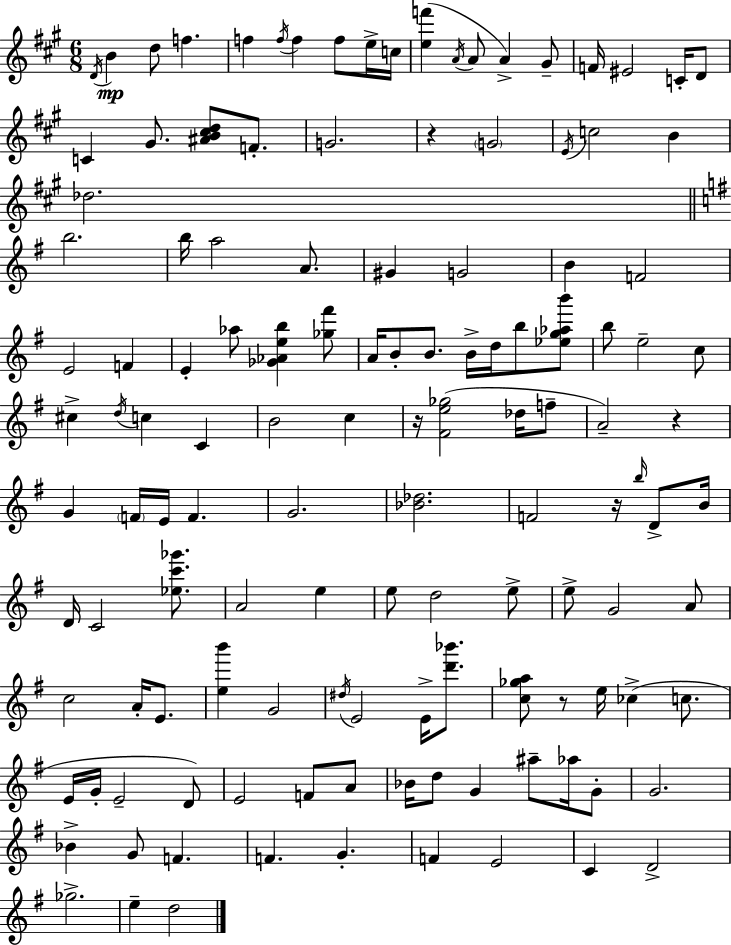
{
  \clef treble
  \numericTimeSignature
  \time 6/8
  \key a \major
  \acciaccatura { d'16 }\mp b'4 d''8 f''4. | f''4 \acciaccatura { f''16 } f''4 f''8 e''16-> c''16 | <e'' f'''>4( \acciaccatura { a'16 } a'8 a'4->) gis'8-- | f'16 eis'2 c'16-. d'8 | \break c'4 gis'8. <ais' b' cis'' d''>8 f'8.-. | g'2. | r4 \parenthesize g'2 | \acciaccatura { e'16 } c''2 b'4 | \break des''2. | \bar "||" \break \key g \major b''2. | b''16 a''2 a'8. | gis'4 g'2 | b'4 f'2 | \break e'2 f'4 | e'4-. aes''8 <ges' aes' e'' b''>4 <ges'' fis'''>8 | a'16 b'8-. b'8. b'16-> d''16 b''8 <ees'' g'' aes'' b'''>8 | b''8 e''2-- c''8 | \break cis''4-> \acciaccatura { d''16 } c''4 c'4 | b'2 c''4 | r16 <fis' e'' ges''>2( des''16 f''8-- | a'2--) r4 | \break g'4 \parenthesize f'16 e'16 f'4. | g'2. | <bes' des''>2. | f'2 r16 \grace { b''16 } d'8-> b'16 | \break d'16 c'2 <ees'' c''' ges'''>8. | a'2 e''4 | e''8 d''2 e''8-> | e''8-> g'2 a'8 | \break c''2 a'16-. e'8. | <e'' b'''>4 g'2 | \acciaccatura { dis''16 } e'2 e'16-> <d''' bes'''>8. | <c'' ges'' a''>8 r8 e''16 ces''4->( c''8. | \break e'16 g'16-. e'2-- d'8) | e'2 f'8 a'8 | bes'16 d''8 g'4 ais''8-- aes''16 g'8-. | g'2. | \break bes'4-> g'8 f'4. | f'4. g'4.-. | f'4 e'2 | c'4 d'2-> | \break ges''2.-> | e''4-- d''2 | \bar "|."
}